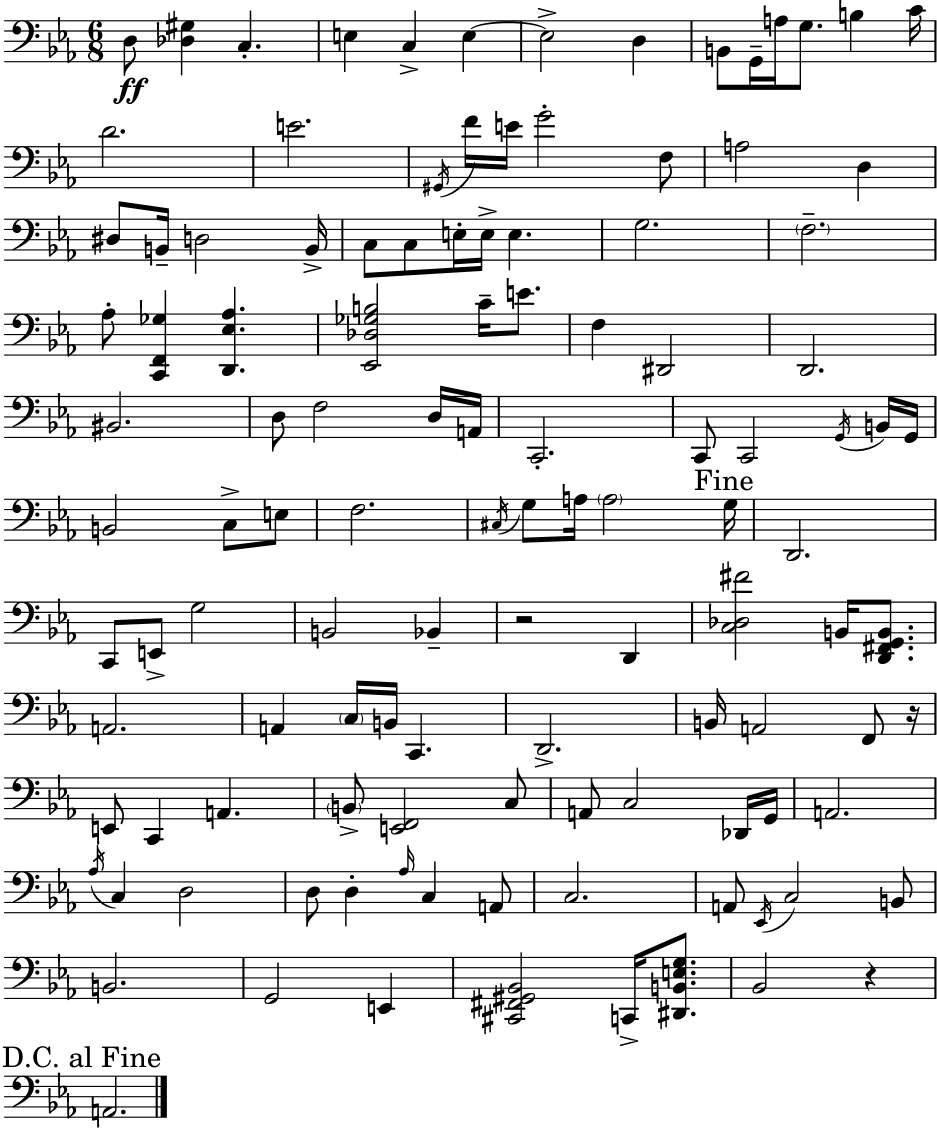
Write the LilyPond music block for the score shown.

{
  \clef bass
  \numericTimeSignature
  \time 6/8
  \key c \minor
  d8\ff <des gis>4 c4.-. | e4 c4-> e4~ | e2-> d4 | b,8 g,16-- a16 g8. b4 c'16 | \break d'2. | e'2. | \acciaccatura { gis,16 } f'16 e'16 g'2-. f8 | a2 d4 | \break dis8 b,16-- d2 b,16-> | c8 c8 e16-. e16-> e4. | g2. | \parenthesize f2.-- | \break aes8-. <c, f, ges>4 <d, ees aes>4. | <ees, des ges b>2 c'16-- e'8. | f4 dis,2 | d,2. | \break bis,2. | d8 f2 d16 a,16 | c,2.-. | c,8 c,2 \acciaccatura { g,16 } b,16 g,16 | \break b,2 c8-> e8 | f2. | \acciaccatura { cis16 } g8 a16 \parenthesize a2 g16 | \once \override Score.RehearsalMark.break-visibility = #begin-of-line-invisible \once \override Score.RehearsalMark.self-alignment-X = #RIGHT \mark "Fine" d,2. | \break c,8 e,8-> g2 | b,2 bes,4-- | r2 d,4 | <c des fis'>2 b,16 <d, fis, g, b,>8. | \break a,2. | a,4 \parenthesize c16 b,16 c,4. | d,2.-> | b,16 a,2 f,8 r16 | \break e,8 c,4 a,4. | \parenthesize b,8-> <e, f,>2 c8 | a,8 c2 des,16 g,16 | a,2. | \break \acciaccatura { aes16 } c4 d2 | d8 d4-. \grace { aes16 } c4 a,8 | c2. | a,8 \acciaccatura { ees,16 } c2 b,8 | \break b,2. | g,2 e,4 | <cis, fis, gis, bes,>2 c,16-> <dis, b, e g>8. | bes,2 r4 | \break a,2. | \once \override Score.RehearsalMark.break-visibility = #begin-of-line-invisible \once \override Score.RehearsalMark.self-alignment-X = #RIGHT \mark "D.C. al Fine" \bar "|."
}